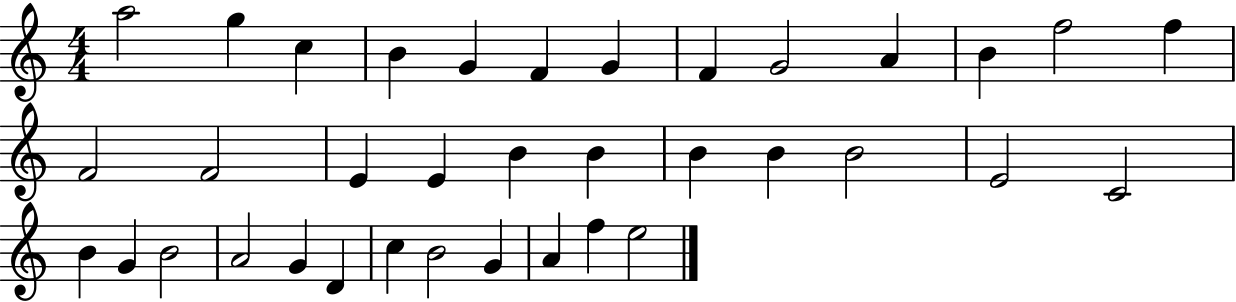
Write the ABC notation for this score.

X:1
T:
M:4/4
L:1/8
K:C
a4 g2 c2 | B2 G2 F2 G2 | F2 G4 A2 | B2 f4 f2 |
F4 F4 | E2 E2 B2 B2 | B2 B2 B4 | E4 C4 |
B2 G2 B4 | A4 G2 D2 | c2 B4 G2 | A2 f2 e4 |]